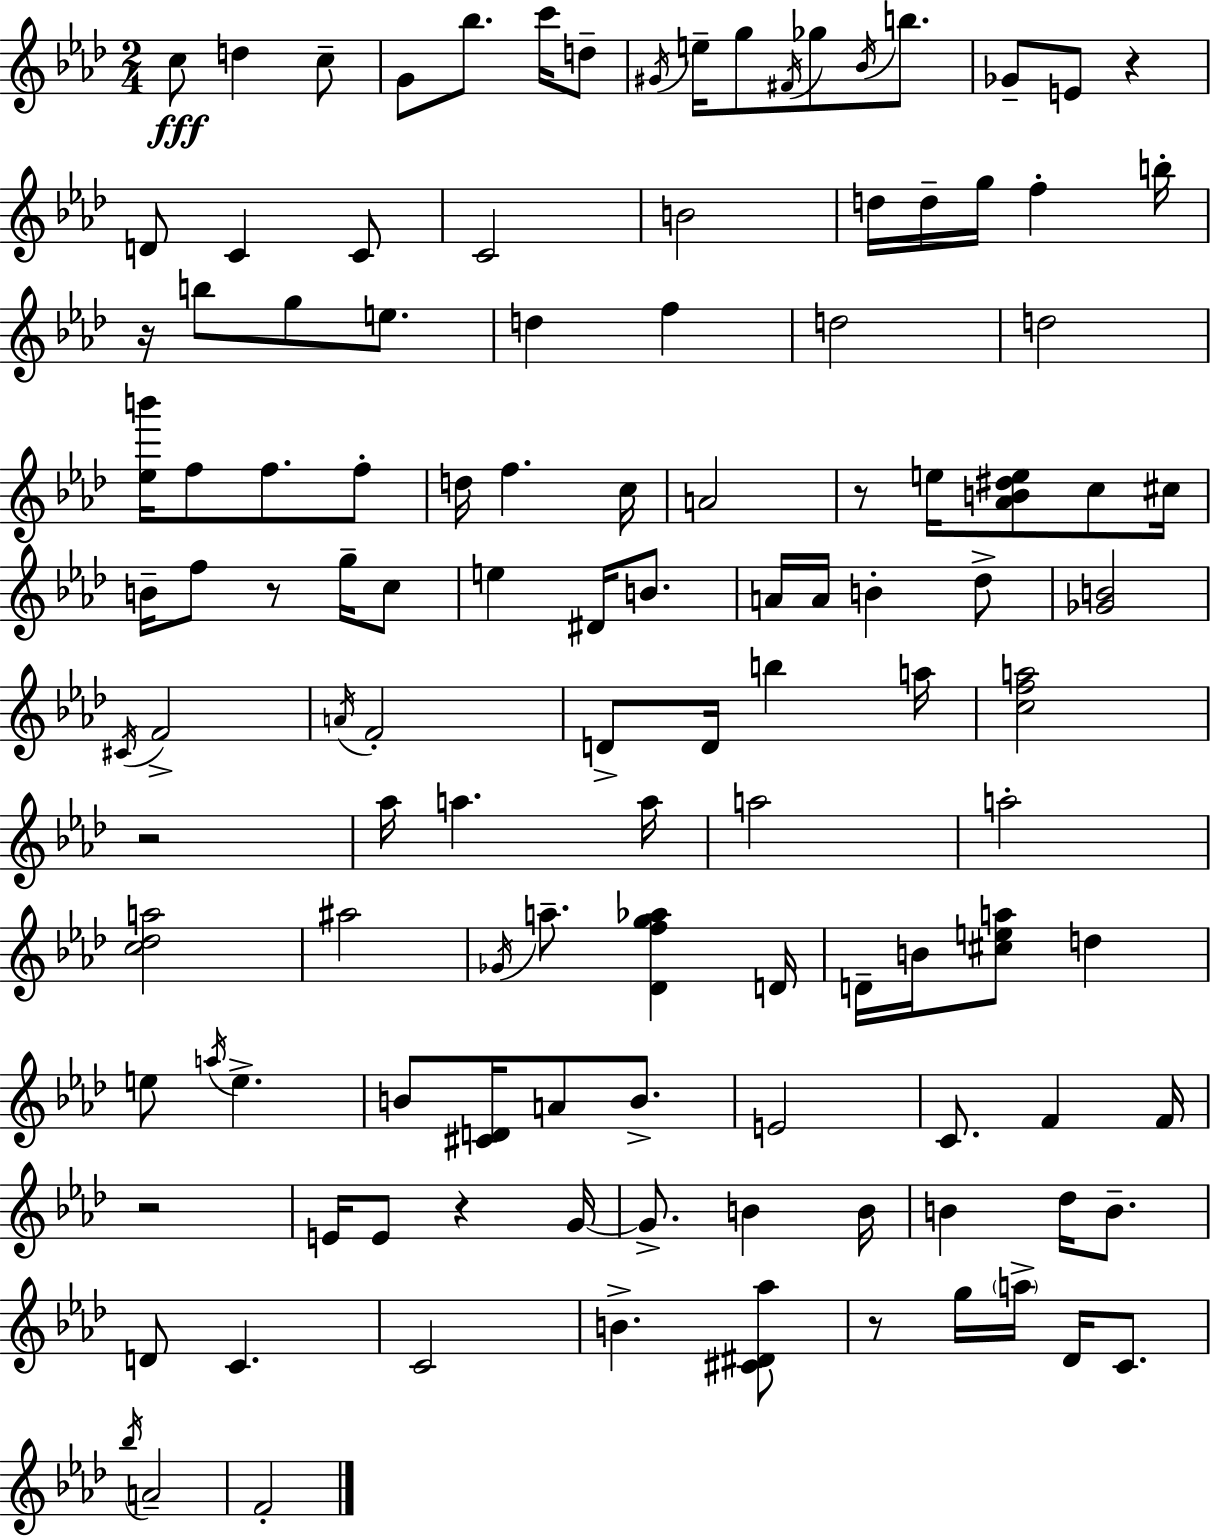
C5/e D5/q C5/e G4/e Bb5/e. C6/s D5/e {G#4/s} E5/s G5/e {F#4/s} Gb5/e {Bb4/s} B5/e. Gb4/e E4/e R/q D4/e C4/q C4/e C4/h B4/h D5/s D5/s G5/s F5/q B5/s R/s B5/e G5/e E5/e. D5/q F5/q D5/h D5/h [Eb5,B6]/s F5/e F5/e. F5/e D5/s F5/q. C5/s A4/h R/e E5/s [Ab4,B4,D#5,E5]/e C5/e C#5/s B4/s F5/e R/e G5/s C5/e E5/q D#4/s B4/e. A4/s A4/s B4/q Db5/e [Gb4,B4]/h {C#4/s} F4/h {A4/s} F4/h D4/e D4/s B5/q A5/s [C5,F5,A5]/h R/h Ab5/s A5/q. A5/s A5/h A5/h [C5,Db5,A5]/h A#5/h {Gb4/s} A5/e. [Db4,F5,G5,Ab5]/q D4/s D4/s B4/s [C#5,E5,A5]/e D5/q E5/e {A5/s} E5/q. B4/e [C#4,D4]/s A4/e B4/e. E4/h C4/e. F4/q F4/s R/h E4/s E4/e R/q G4/s G4/e. B4/q B4/s B4/q Db5/s B4/e. D4/e C4/q. C4/h B4/q. [C#4,D#4,Ab5]/e R/e G5/s A5/s Db4/s C4/e. {Bb5/s} A4/h F4/h